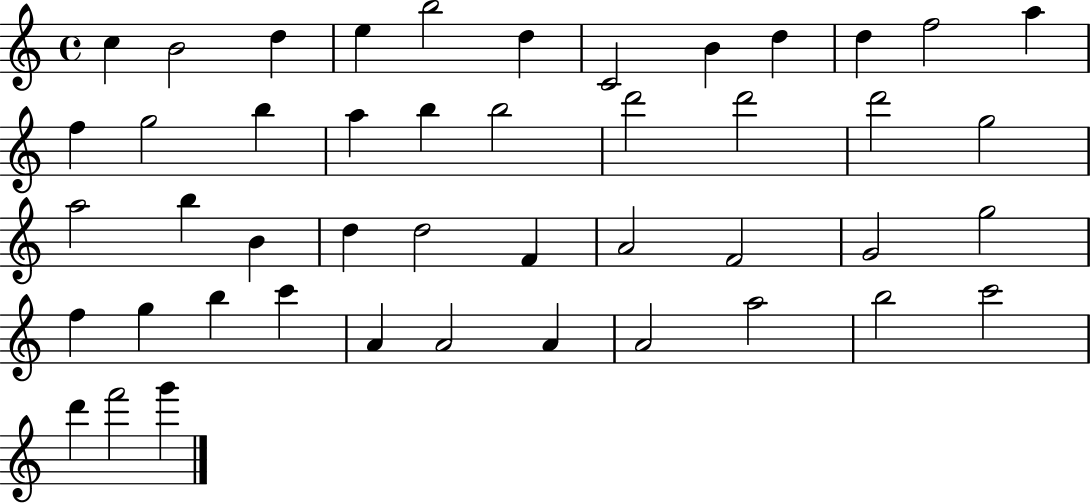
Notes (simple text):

C5/q B4/h D5/q E5/q B5/h D5/q C4/h B4/q D5/q D5/q F5/h A5/q F5/q G5/h B5/q A5/q B5/q B5/h D6/h D6/h D6/h G5/h A5/h B5/q B4/q D5/q D5/h F4/q A4/h F4/h G4/h G5/h F5/q G5/q B5/q C6/q A4/q A4/h A4/q A4/h A5/h B5/h C6/h D6/q F6/h G6/q